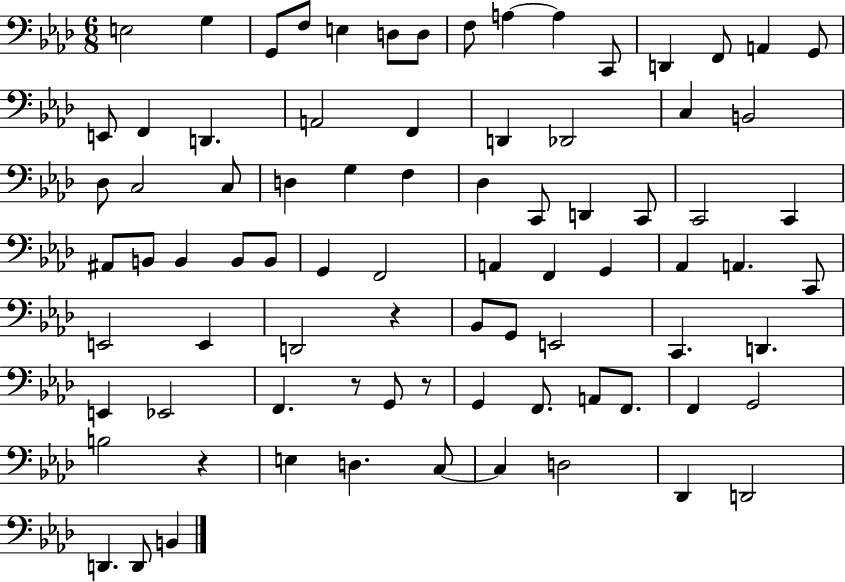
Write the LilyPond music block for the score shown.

{
  \clef bass
  \numericTimeSignature
  \time 6/8
  \key aes \major
  e2 g4 | g,8 f8 e4 d8 d8 | f8 a4~ a4 c,8 | d,4 f,8 a,4 g,8 | \break e,8 f,4 d,4. | a,2 f,4 | d,4 des,2 | c4 b,2 | \break des8 c2 c8 | d4 g4 f4 | des4 c,8 d,4 c,8 | c,2 c,4 | \break ais,8 b,8 b,4 b,8 b,8 | g,4 f,2 | a,4 f,4 g,4 | aes,4 a,4. c,8 | \break e,2 e,4 | d,2 r4 | bes,8 g,8 e,2 | c,4. d,4. | \break e,4 ees,2 | f,4. r8 g,8 r8 | g,4 f,8. a,8 f,8. | f,4 g,2 | \break b2 r4 | e4 d4. c8~ | c4 d2 | des,4 d,2 | \break d,4. d,8 b,4 | \bar "|."
}